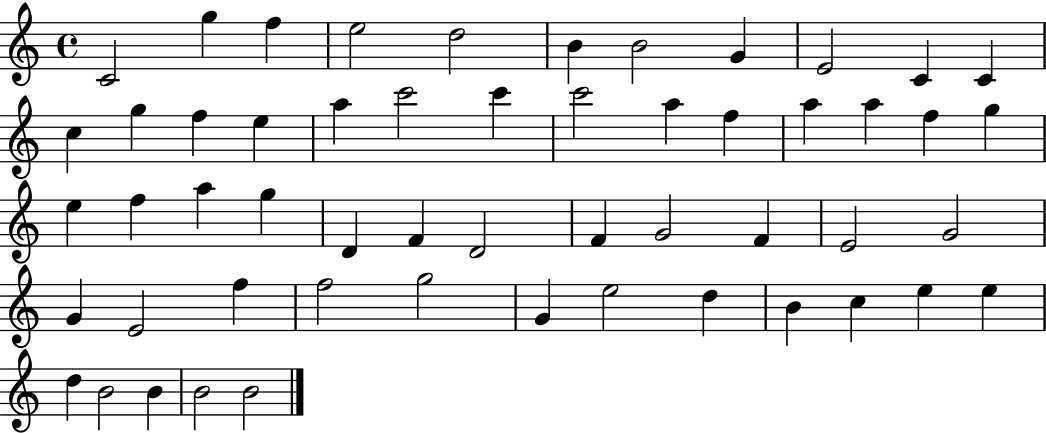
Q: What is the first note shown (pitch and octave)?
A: C4